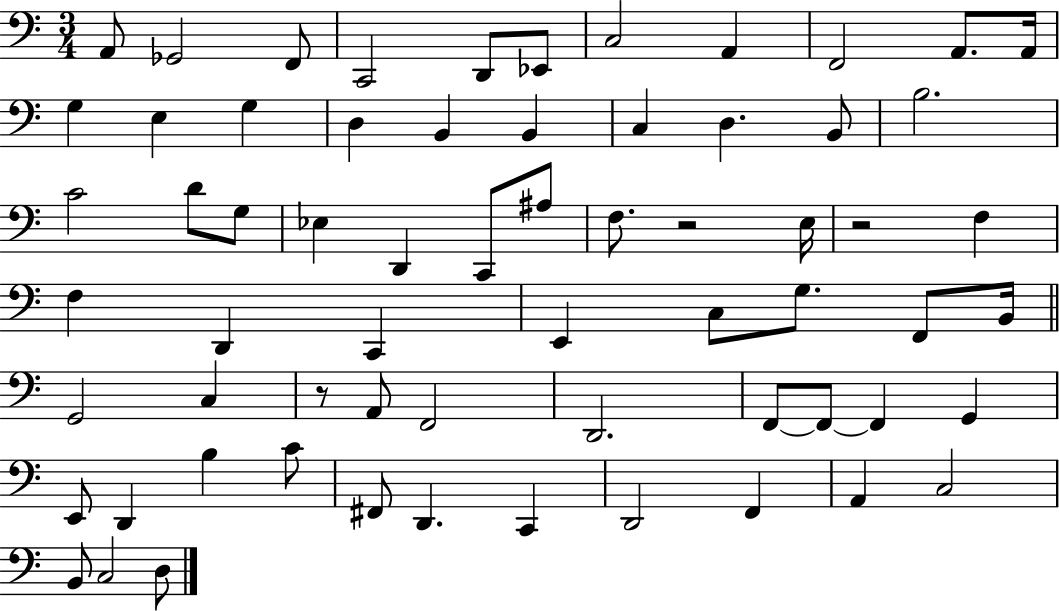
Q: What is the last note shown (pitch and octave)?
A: D3